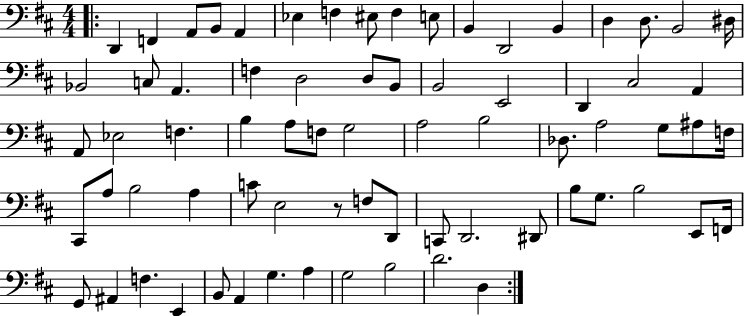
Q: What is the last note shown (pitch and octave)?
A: D3